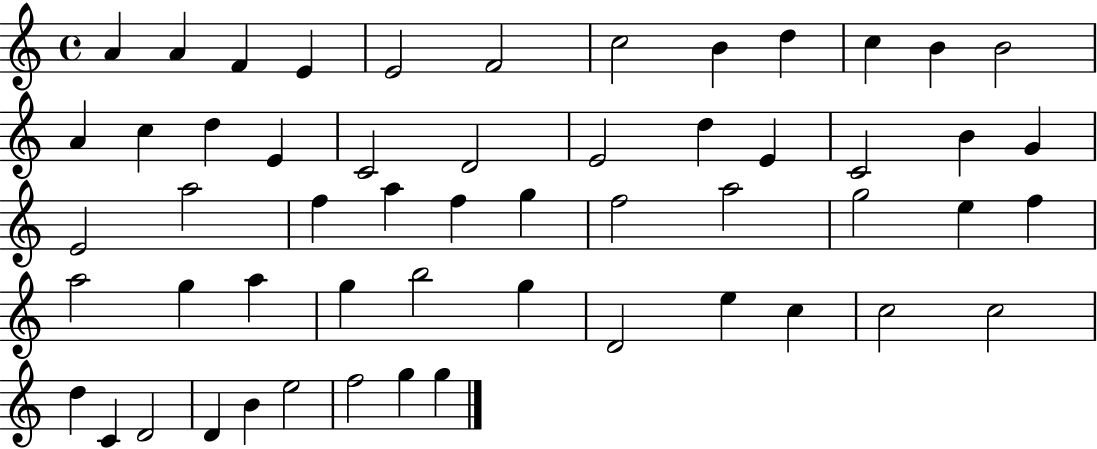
A4/q A4/q F4/q E4/q E4/h F4/h C5/h B4/q D5/q C5/q B4/q B4/h A4/q C5/q D5/q E4/q C4/h D4/h E4/h D5/q E4/q C4/h B4/q G4/q E4/h A5/h F5/q A5/q F5/q G5/q F5/h A5/h G5/h E5/q F5/q A5/h G5/q A5/q G5/q B5/h G5/q D4/h E5/q C5/q C5/h C5/h D5/q C4/q D4/h D4/q B4/q E5/h F5/h G5/q G5/q